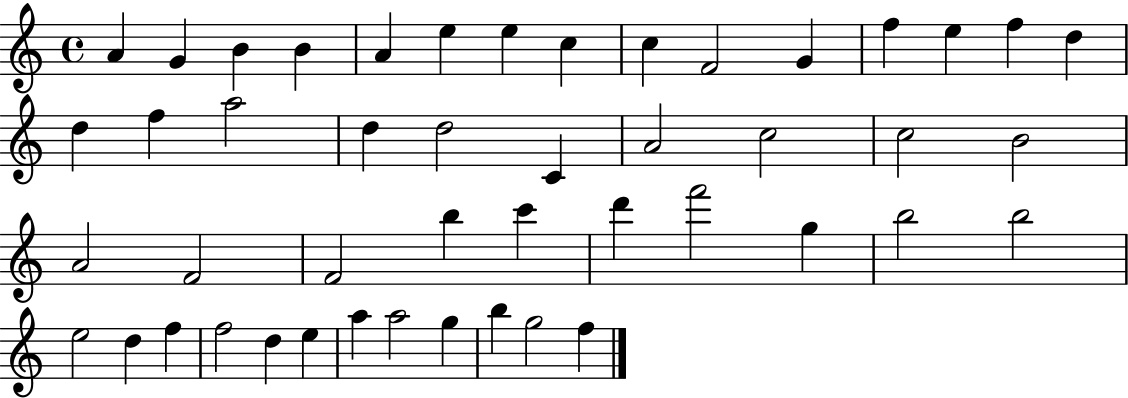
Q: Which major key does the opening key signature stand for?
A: C major